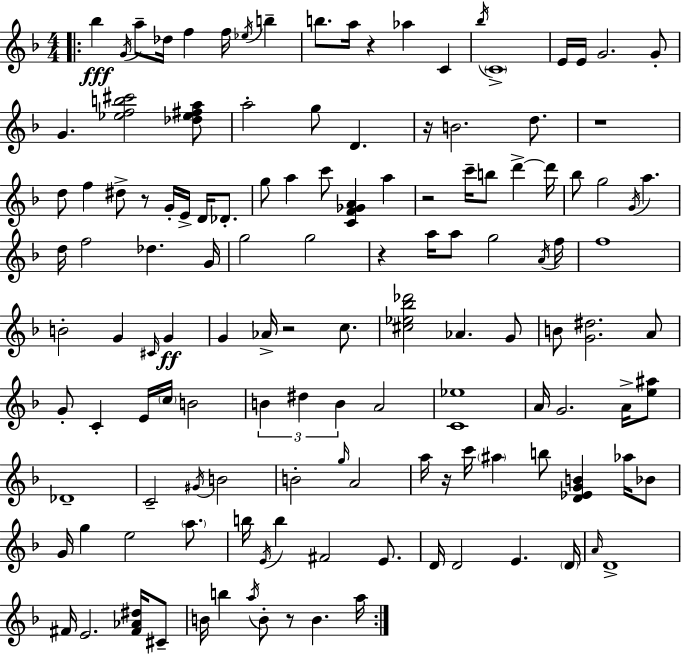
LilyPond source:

{
  \clef treble
  \numericTimeSignature
  \time 4/4
  \key d \minor
  \repeat volta 2 { \bar ".|:" bes''4\fff \acciaccatura { g'16 } a''8-- des''16 f''4 f''16 \acciaccatura { ees''16 } b''4-- | b''8. a''16 r4 aes''4 c'4 | \acciaccatura { bes''16 } \parenthesize c'1-> | e'16 e'16 g'2. g'8-. | \break g'4. <ees'' f'' b'' cis'''>2 <des'' ees'' fis'' a''>8 | a''2-. g''8 d'4. | r16 b'2. d''8. | r1 | \break d''8 f''4 dis''8-> r8 g'16-. e'16-> d'16 des'8.-. | g''8 a''4 c'''8 <c' f' ges' a'>4 a''4 | r2 c'''16-- b''8 d'''4->~ d'''16 | bes''8 g''2 \acciaccatura { g'16 } a''4. | \break d''16 f''2 des''4. g'16 | g''2 g''2 | r4 a''16 a''8 g''2 \acciaccatura { a'16 } f''16 | f''1 | \break b'2-. g'4 \grace { cis'16 }\ff g'4 | g'4 aes'16-> r2 c''8. | <cis'' ees'' bes'' des'''>2 aes'4. g'8 | b'8 <g' dis''>2. a'8 | \break g'8-. c'4-. e'16 \parenthesize c''16 b'2 | \tuplet 3/2 { b'4 dis''4 b'4 } a'2 | <c' ees''>1 | a'16 g'2. a'16-> <e'' ais''>8 | \break des'1-- | c'2-- \acciaccatura { gis'16 } b'2 | b'2-. \grace { g''16 } a'2 | a''16 r16 c'''16 \parenthesize ais''4 b''8 <d' ees' g' b'>4 aes''16 bes'8 | \break g'16 g''4 e''2 \parenthesize a''8. | b''16 \acciaccatura { e'16 } b''4 fis'2 e'8. | d'16 d'2 e'4. \parenthesize d'16 | \grace { a'16 } d'1-> | \break fis'16 e'2. <fis' aes' dis''>16 cis'8-- | b'16 b''4 \acciaccatura { a''16 } b'8-. r8 b'4. a''16 | }
}